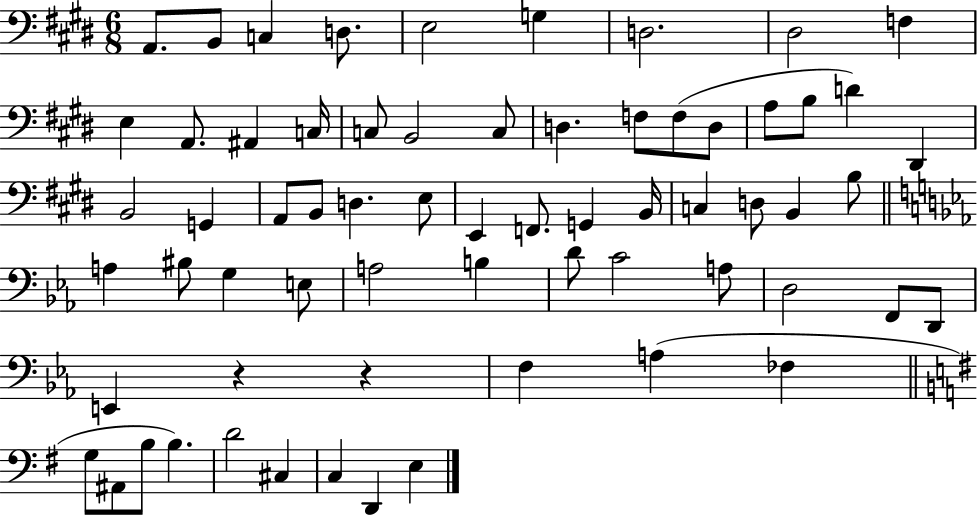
X:1
T:
M:6/8
L:1/8
K:E clef=bass
A,,3/2 B,, =C,2 =D,3/2 | E,4 =G,2 | =D,6 | D,4 =F,2 |
E,2 A,,3/2 ^A,,2 =C,/2 | =C, B,,4 =C, | =D,3 =F, (=F, =D, | A, B, =D2) ^D,,2 |
B,,4 =G,,2 | A,, B,, =D,3 E, | E,,2 =F,,3/2 =G,,2 B,,/2 | =C,2 =D, B,,2 B, ||
K:Eb clef=bass
=A,2 ^B, G,2 =E, | =A,4 =B,2 | D C4 =A, | D,4 F,, D,, |
=E,,2 z2 z2 | F,2 (=A,2 _F,2 ||
K:G clef=bass
G, ^A,, B, B,3) | D4 ^C,2 | C,2 D,,2 E,2 |]